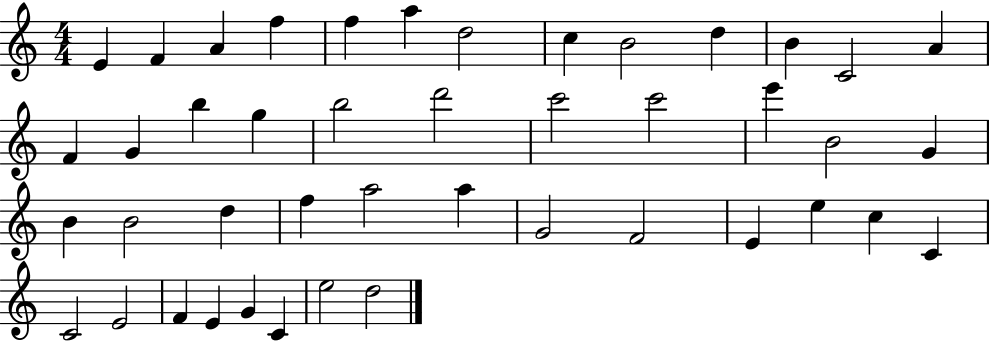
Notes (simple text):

E4/q F4/q A4/q F5/q F5/q A5/q D5/h C5/q B4/h D5/q B4/q C4/h A4/q F4/q G4/q B5/q G5/q B5/h D6/h C6/h C6/h E6/q B4/h G4/q B4/q B4/h D5/q F5/q A5/h A5/q G4/h F4/h E4/q E5/q C5/q C4/q C4/h E4/h F4/q E4/q G4/q C4/q E5/h D5/h